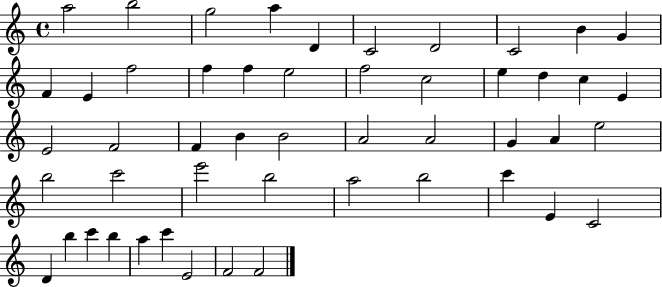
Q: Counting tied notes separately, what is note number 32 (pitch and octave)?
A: E5